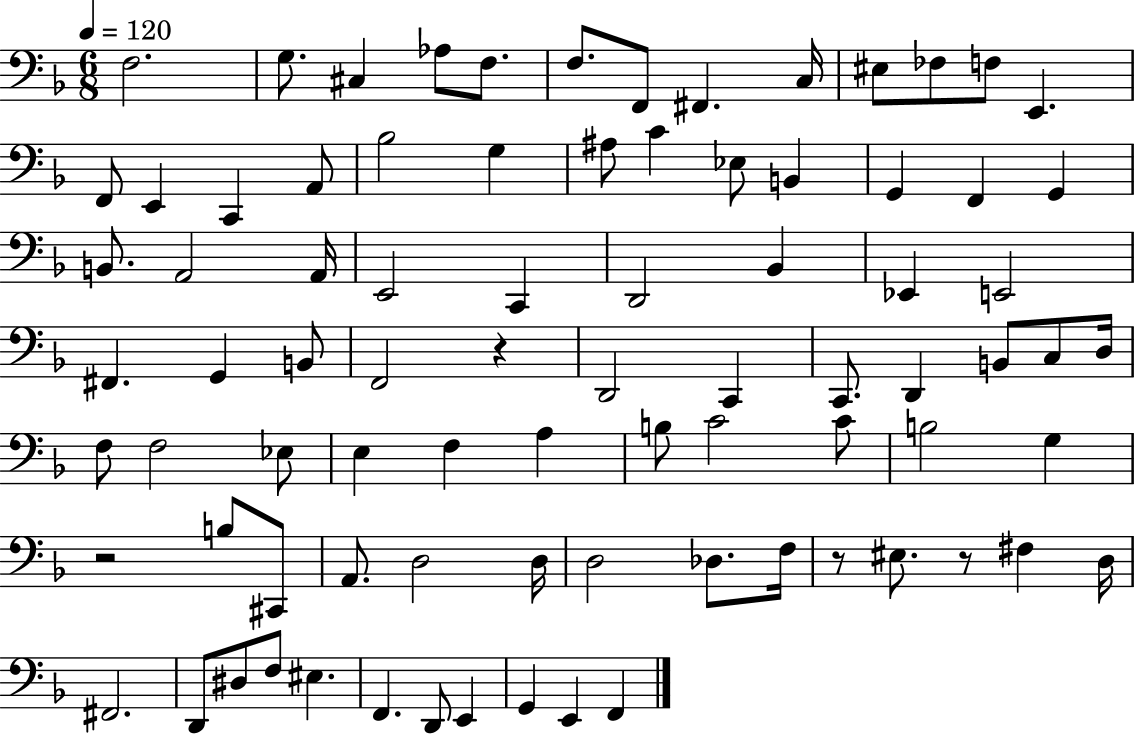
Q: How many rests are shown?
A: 4